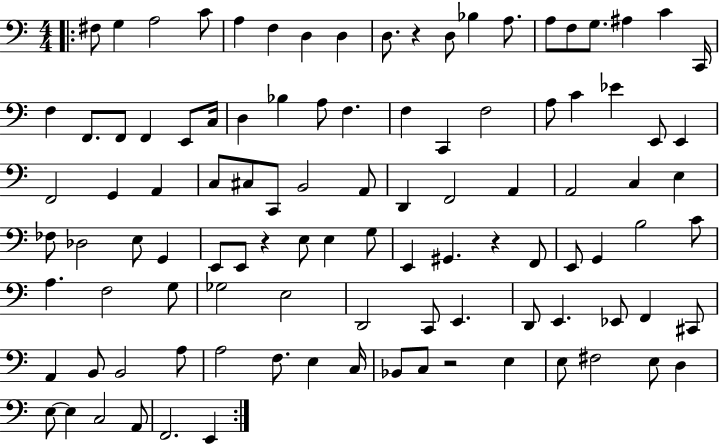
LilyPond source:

{
  \clef bass
  \numericTimeSignature
  \time 4/4
  \key c \major
  \repeat volta 2 { \bar ".|:" fis8 g4 a2 c'8 | a4 f4 d4 d4 | d8. r4 d8 bes4 a8. | a8 f8 g8. ais4 c'4 c,16 | \break f4 f,8. f,8 f,4 e,8 c16 | d4 bes4 a8 f4. | f4 c,4 f2 | a8 c'4 ees'4 e,8 e,4 | \break f,2 g,4 a,4 | c8 cis8 c,8 b,2 a,8 | d,4 f,2 a,4 | a,2 c4 e4 | \break fes8 des2 e8 g,4 | e,8 e,8 r4 e8 e4 g8 | e,4 gis,4. r4 f,8 | e,8 g,4 b2 c'8 | \break a4. f2 g8 | ges2 e2 | d,2 c,8 e,4. | d,8 e,4. ees,8 f,4 cis,8 | \break a,4 b,8 b,2 a8 | a2 f8. e4 c16 | bes,8 c8 r2 e4 | e8 fis2 e8 d4 | \break e8~ e4 c2 a,8 | f,2. e,4 | }
}